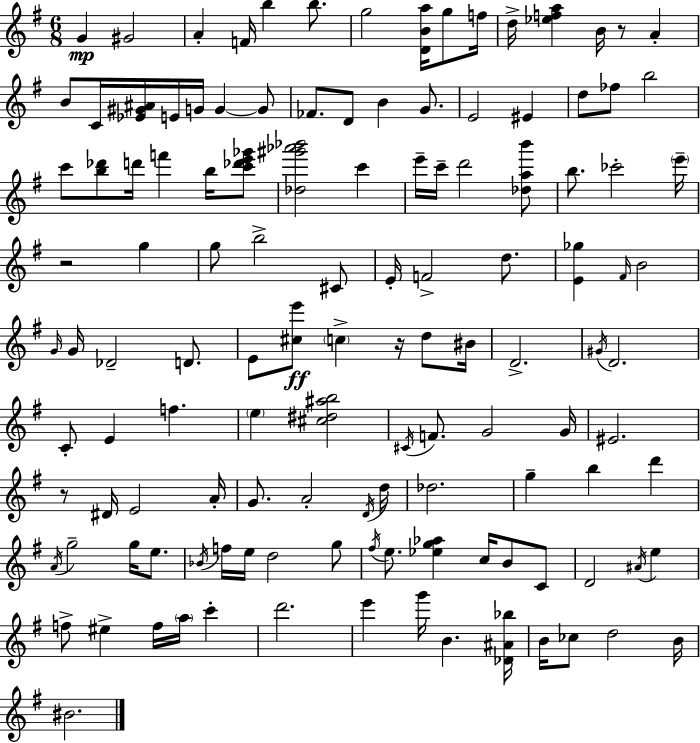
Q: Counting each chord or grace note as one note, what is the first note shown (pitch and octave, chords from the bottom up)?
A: G4